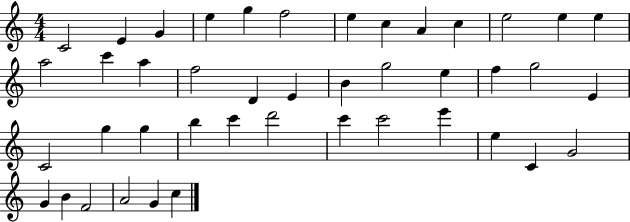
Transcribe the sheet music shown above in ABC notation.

X:1
T:
M:4/4
L:1/8
K:C
C4 E2 G2 | e2 g2 f4 | e2 c2 A2 c2 | e4 e2 e2 |
a4 c'2 a2 | f4 D2 E2 | B2 g4 e2 | f2 g4 E2 |
C4 g2 g2 | b2 c'2 d'4 | c'2 c'4 e'2 | e2 C2 G4 |
G2 B2 F4 | A4 G2 c2 |]